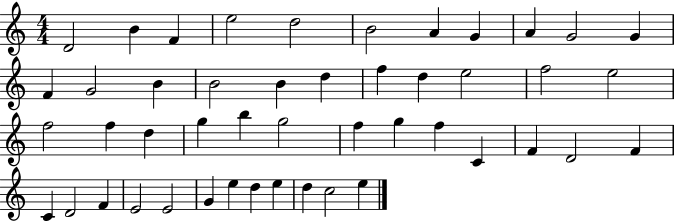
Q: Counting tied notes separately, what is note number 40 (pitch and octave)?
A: E4